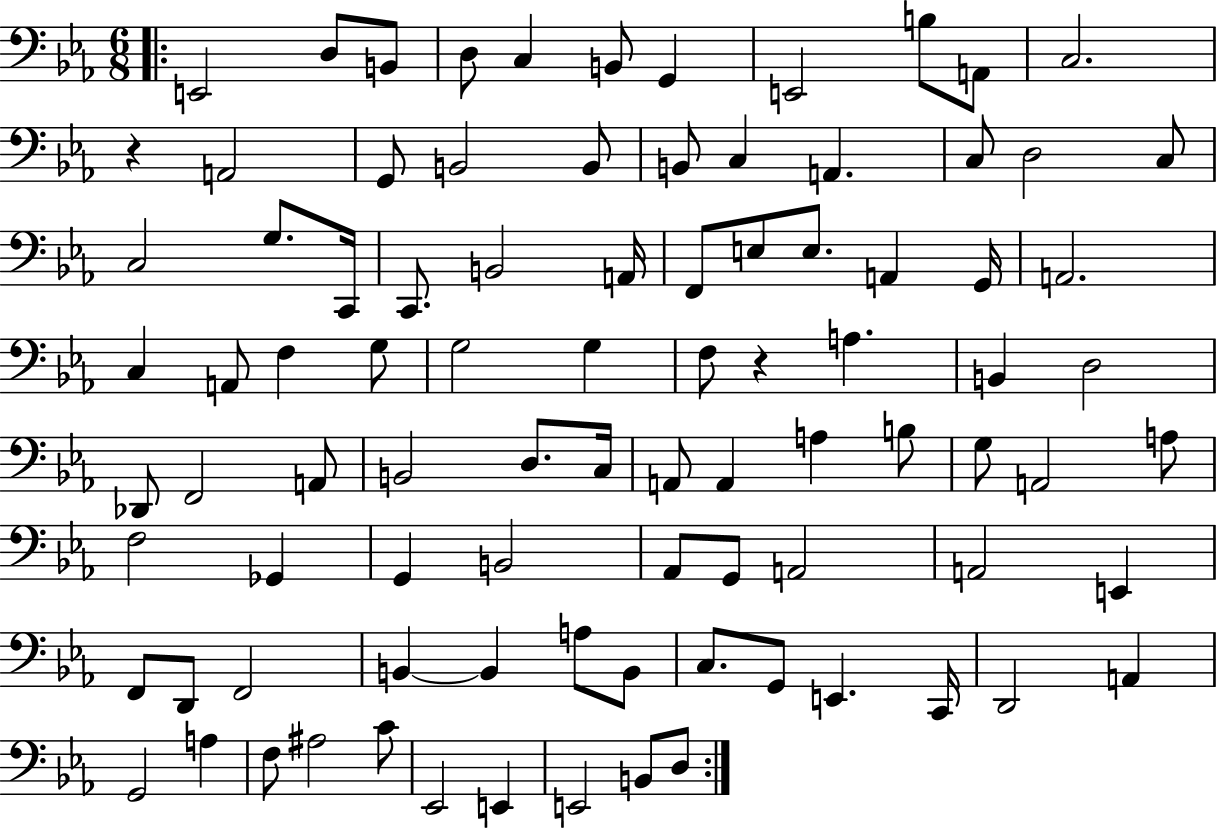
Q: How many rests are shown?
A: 2